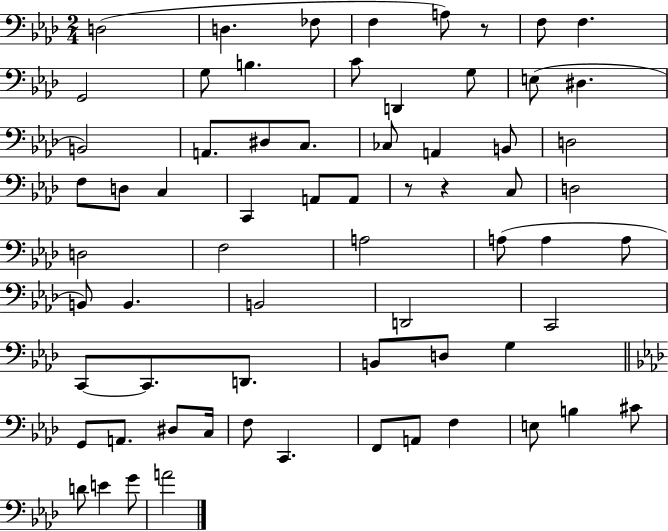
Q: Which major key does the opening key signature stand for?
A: Ab major